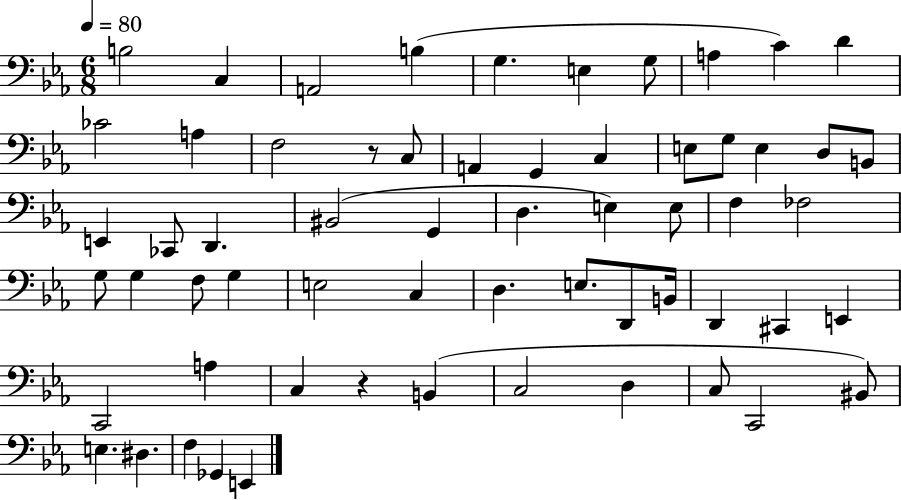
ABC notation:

X:1
T:
M:6/8
L:1/8
Q:1/4=80
K:Eb clef=bass
=B,4 C,2 | =A,,4 (=B,2 | G,3 =E,2 G, | =A,2 C2) D2 |
_C4 =A,2 | F,4 z C, | =A,,2 G,,2 C,2 | =E, G, =E,2 D, =B,, |
=E,,2 _C,, D,,3 | (^B,,4 G,,2 | D,3 =E,2) =E, | F,2 _F,4 |
G, G,2 F, G,2 | =E,4 C,2 | D,3 =E,3/2 D,, =B,,/2 | D,,2 ^C,,2 =E,,2 |
C,,4 =A,2 | C,2 z2 (=B,,2 | C,4 D,2 | C, C,,4 ^B,,) |
=E,3 ^D,3 | F,2 _G,,2 =E,,2 |]